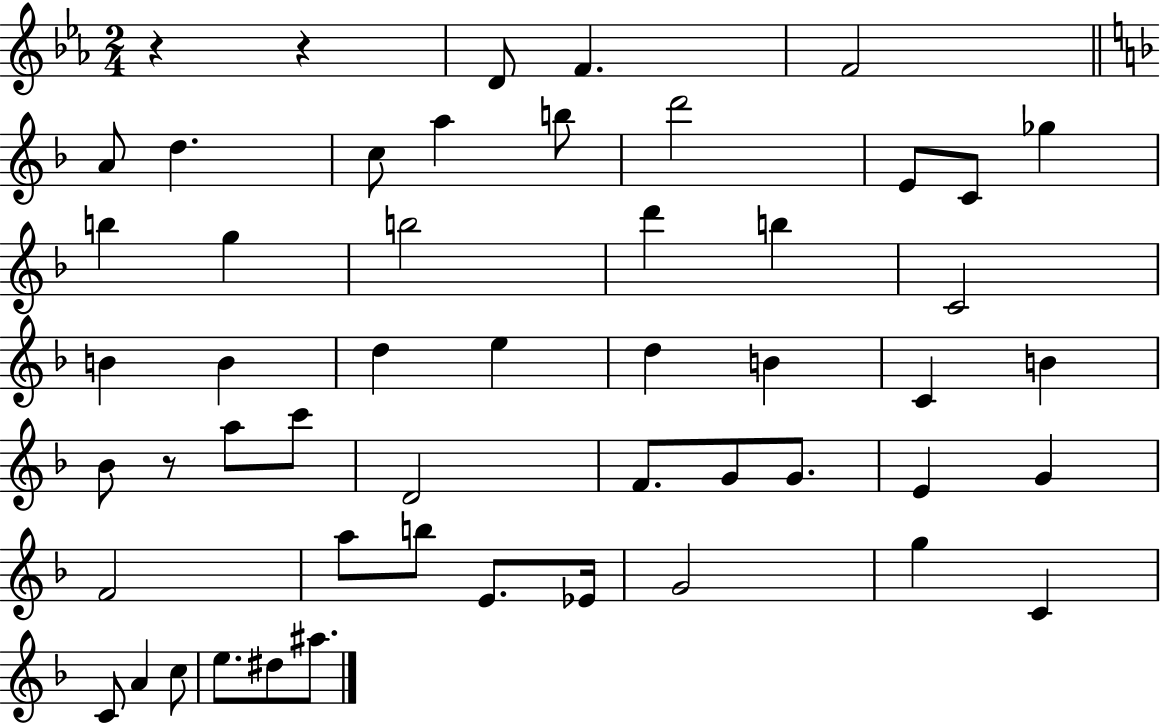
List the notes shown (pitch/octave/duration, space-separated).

R/q R/q D4/e F4/q. F4/h A4/e D5/q. C5/e A5/q B5/e D6/h E4/e C4/e Gb5/q B5/q G5/q B5/h D6/q B5/q C4/h B4/q B4/q D5/q E5/q D5/q B4/q C4/q B4/q Bb4/e R/e A5/e C6/e D4/h F4/e. G4/e G4/e. E4/q G4/q F4/h A5/e B5/e E4/e. Eb4/s G4/h G5/q C4/q C4/e A4/q C5/e E5/e. D#5/e A#5/e.